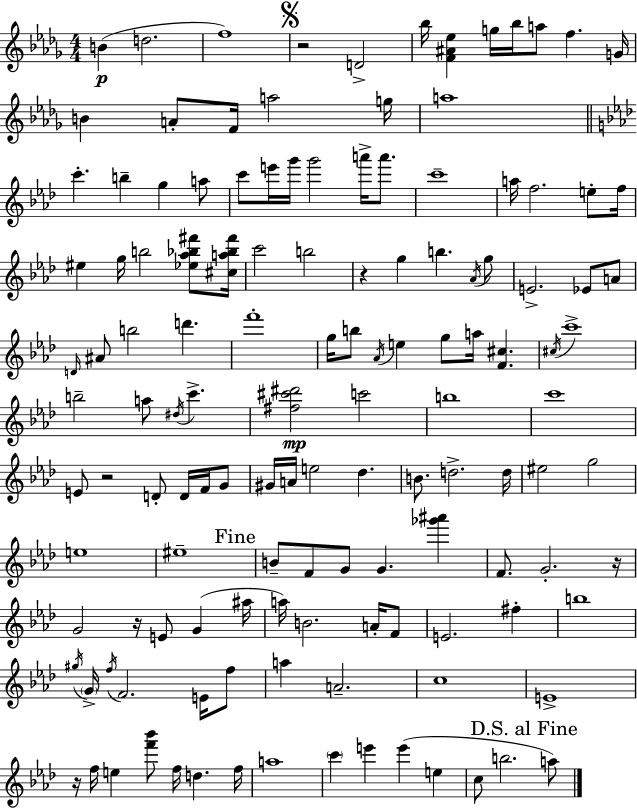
B4/q D5/h. F5/w R/h D4/h Bb5/s [F4,A#4,Eb5]/q G5/s Bb5/s A5/e F5/q. G4/s B4/q A4/e F4/s A5/h G5/s A5/w C6/q. B5/q G5/q A5/e C6/e E6/s G6/s G6/h A6/s A6/e. C6/w A5/s F5/h. E5/e F5/s E#5/q G5/s B5/h [Eb5,Ab5,Bb5,F#6]/e [C#5,A5,Bb5,F#6]/s C6/h B5/h R/q G5/q B5/q. {Ab4/s} G5/e E4/h. Eb4/e A4/e {D4/s} A#4/e B5/h D6/q. F6/w G5/s B5/e {Ab4/s} E5/q G5/e A5/s [F4,C#5]/q. {C#5/s} C6/w B5/h A5/e {D#5/s} C6/q. [F#5,C#6,D#6]/h C6/h B5/w C6/w E4/e R/h D4/e D4/s F4/s G4/e G#4/s A4/s E5/h Db5/q. B4/e. D5/h. D5/s E#5/h G5/h E5/w E#5/w B4/e F4/e G4/e G4/q. [Gb6,A#6]/q F4/e. G4/h. R/s G4/h R/s E4/e G4/q A#5/s A5/s B4/h. A4/s F4/e E4/h. F#5/q B5/w {G#5/s} G4/s {F5/s} F4/h. E4/s F5/e A5/q A4/h. C5/w E4/w R/s F5/s E5/q [F6,Bb6]/e F5/s D5/q. F5/s A5/w C6/q E6/q E6/q E5/q C5/e B5/h. A5/e